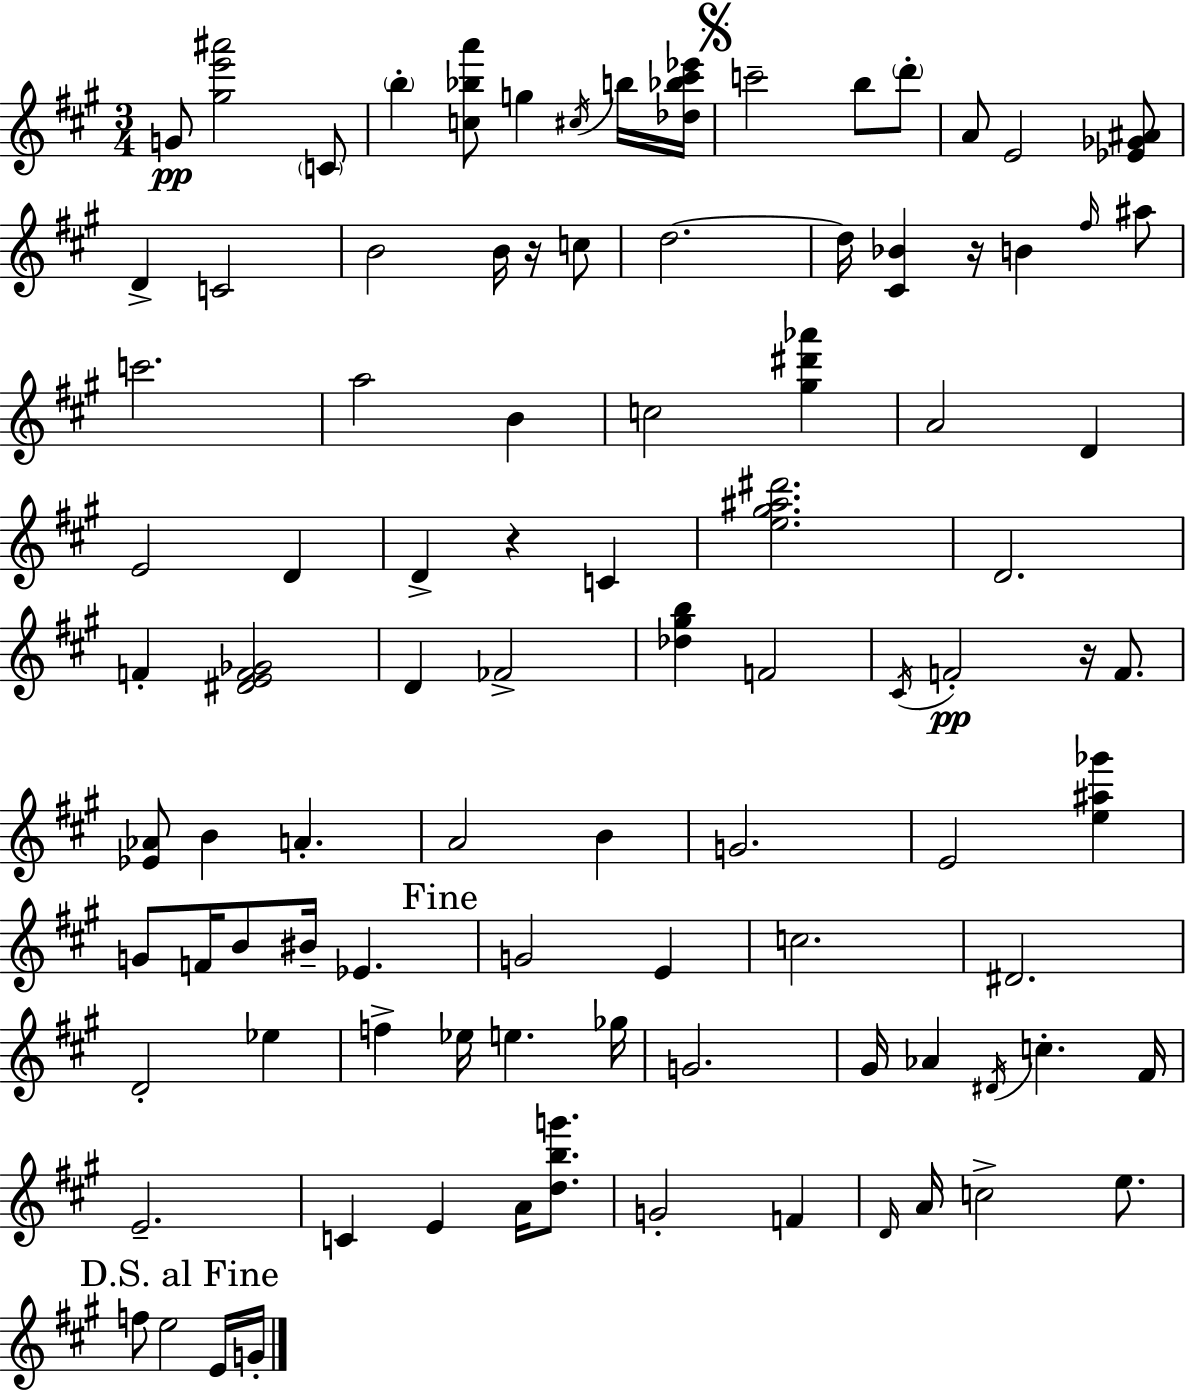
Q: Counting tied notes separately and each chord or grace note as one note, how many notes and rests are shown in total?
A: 96